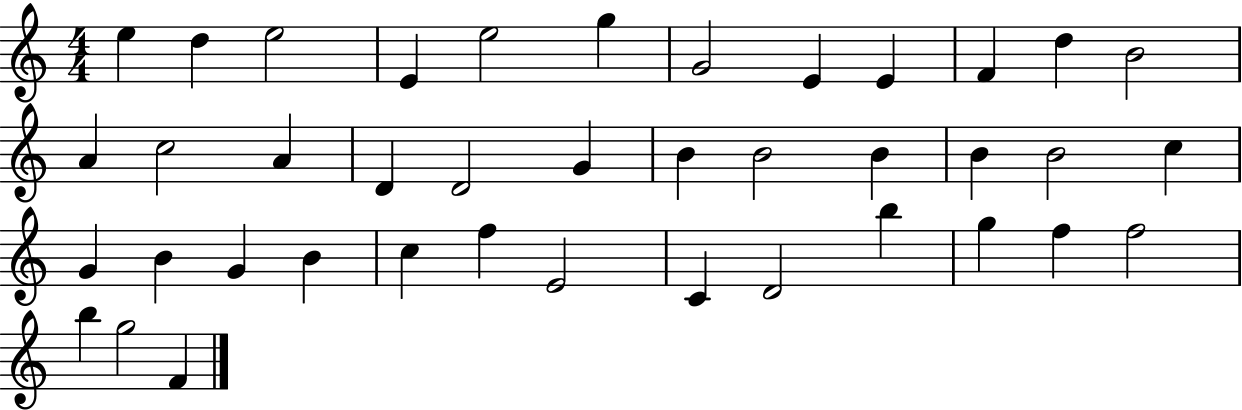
E5/q D5/q E5/h E4/q E5/h G5/q G4/h E4/q E4/q F4/q D5/q B4/h A4/q C5/h A4/q D4/q D4/h G4/q B4/q B4/h B4/q B4/q B4/h C5/q G4/q B4/q G4/q B4/q C5/q F5/q E4/h C4/q D4/h B5/q G5/q F5/q F5/h B5/q G5/h F4/q